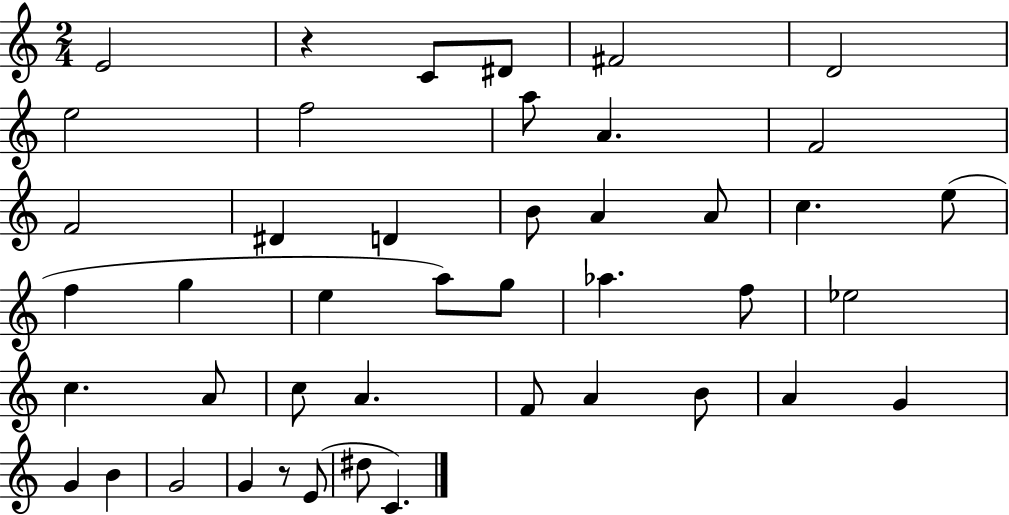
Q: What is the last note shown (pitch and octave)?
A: C4